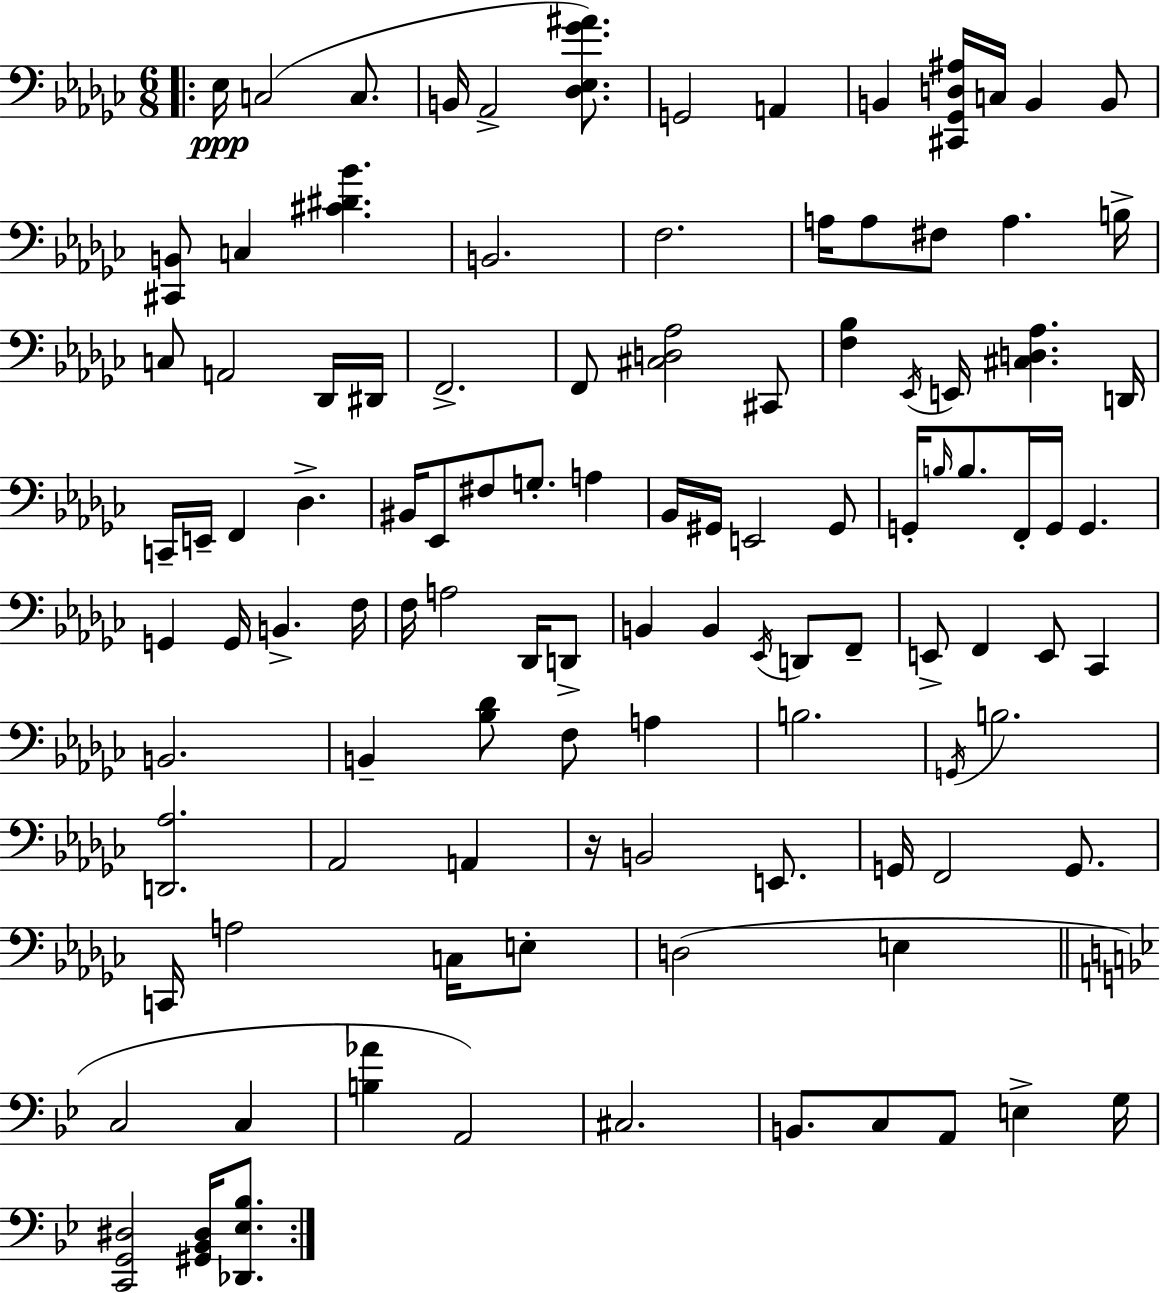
Eb3/s C3/h C3/e. B2/s Ab2/h [Db3,Eb3,Gb4,A#4]/e. G2/h A2/q B2/q [C#2,Gb2,D3,A#3]/s C3/s B2/q B2/e [C#2,B2]/e C3/q [C#4,D#4,Bb4]/q. B2/h. F3/h. A3/s A3/e F#3/e A3/q. B3/s C3/e A2/h Db2/s D#2/s F2/h. F2/e [C#3,D3,Ab3]/h C#2/e [F3,Bb3]/q {Eb2/s} E2/s [C#3,D3,Ab3]/q. D2/s C2/s E2/s F2/q Db3/q. B#2/s Eb2/e F#3/e G3/e. A3/q Bb2/s G#2/s E2/h G#2/e G2/s {B3/s} B3/e. F2/s G2/s G2/q. G2/q G2/s B2/q. F3/s F3/s A3/h Db2/s D2/e B2/q B2/q {Eb2/s} D2/e F2/e E2/e F2/q E2/e Cb2/q B2/h. B2/q [Bb3,Db4]/e F3/e A3/q B3/h. {G2/s} B3/h. [D2,Ab3]/h. Ab2/h A2/q R/s B2/h E2/e. G2/s F2/h G2/e. C2/s A3/h C3/s E3/e D3/h E3/q C3/h C3/q [B3,Ab4]/q A2/h C#3/h. B2/e. C3/e A2/e E3/q G3/s [C2,G2,D#3]/h [G#2,Bb2,D#3]/s [Db2,Eb3,Bb3]/e.